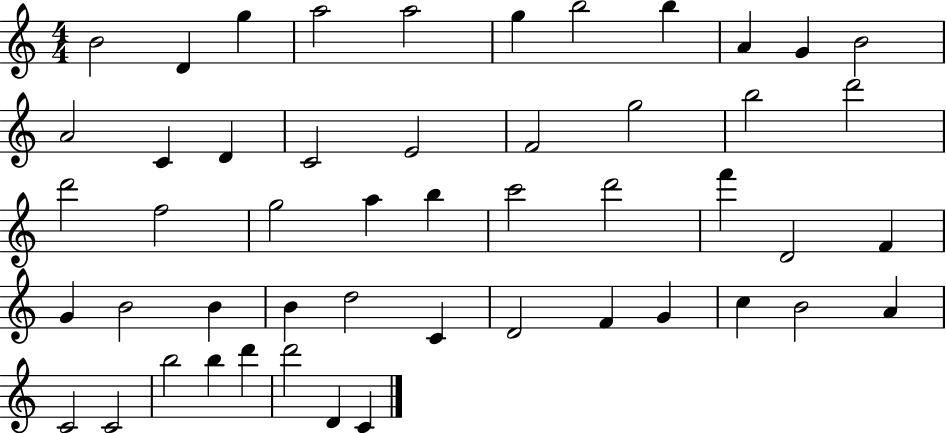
{
  \clef treble
  \numericTimeSignature
  \time 4/4
  \key c \major
  b'2 d'4 g''4 | a''2 a''2 | g''4 b''2 b''4 | a'4 g'4 b'2 | \break a'2 c'4 d'4 | c'2 e'2 | f'2 g''2 | b''2 d'''2 | \break d'''2 f''2 | g''2 a''4 b''4 | c'''2 d'''2 | f'''4 d'2 f'4 | \break g'4 b'2 b'4 | b'4 d''2 c'4 | d'2 f'4 g'4 | c''4 b'2 a'4 | \break c'2 c'2 | b''2 b''4 d'''4 | d'''2 d'4 c'4 | \bar "|."
}